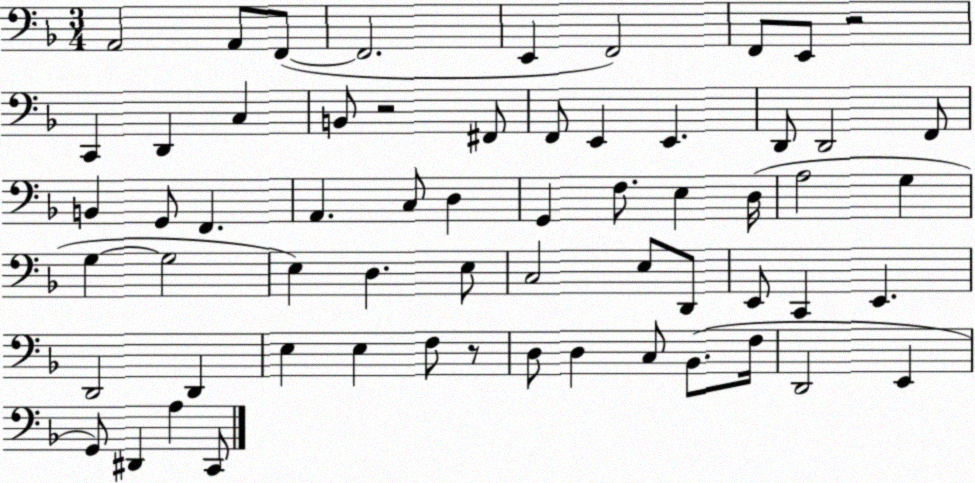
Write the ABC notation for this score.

X:1
T:
M:3/4
L:1/8
K:F clef=bass
A,,4 A,, (F,,- | F,,6 | E,,2 F,,4) | F,, E,, z4 |
C,,2 D,,2 C,2 | =B,, z4 ^F,, | F,, E,,2 E,,3 | D,, D,,4 F,, |
=B,,2 G,, F,,3 | A,,3 C, D,2 | G,,2 F,3/2 E,2 (D,/2 | A,4 G,2 |
G,2- G,4 | E,2) D,3 E, | C,4 E, D,, | E,, C,,2 E,,3 |
D,,4 D,,2 | E,2 E,2 F, z | D, D,2 C, (B,,3/2 F,/2 | D,,4 E,,2 |
G,,) ^D,,2 A,2 C,, |]